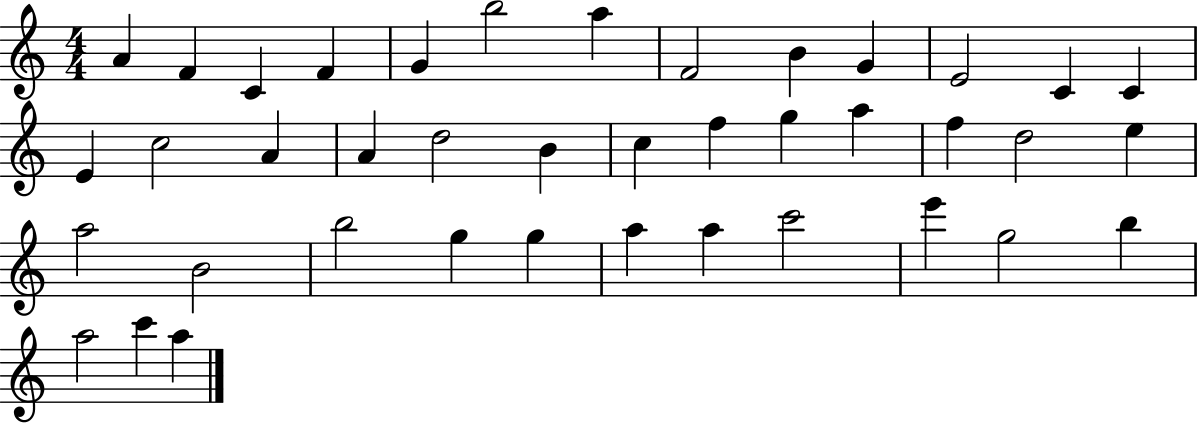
A4/q F4/q C4/q F4/q G4/q B5/h A5/q F4/h B4/q G4/q E4/h C4/q C4/q E4/q C5/h A4/q A4/q D5/h B4/q C5/q F5/q G5/q A5/q F5/q D5/h E5/q A5/h B4/h B5/h G5/q G5/q A5/q A5/q C6/h E6/q G5/h B5/q A5/h C6/q A5/q